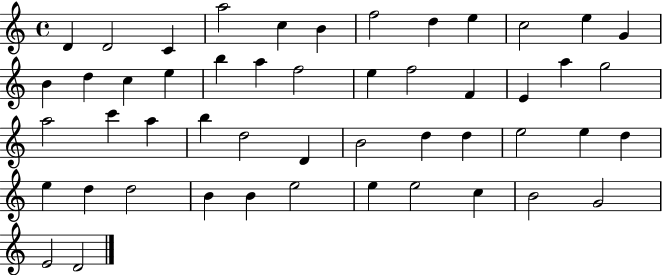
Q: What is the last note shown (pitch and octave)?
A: D4